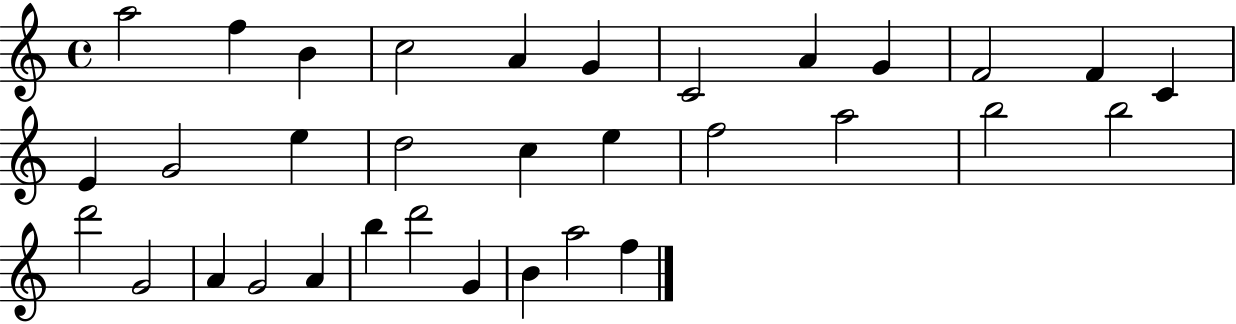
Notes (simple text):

A5/h F5/q B4/q C5/h A4/q G4/q C4/h A4/q G4/q F4/h F4/q C4/q E4/q G4/h E5/q D5/h C5/q E5/q F5/h A5/h B5/h B5/h D6/h G4/h A4/q G4/h A4/q B5/q D6/h G4/q B4/q A5/h F5/q